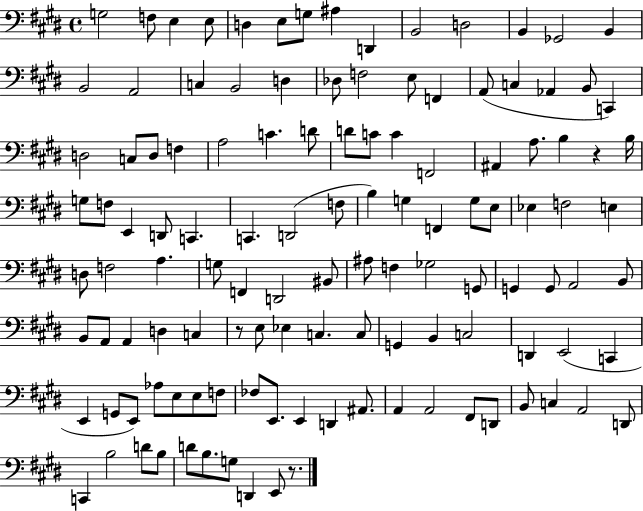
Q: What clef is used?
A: bass